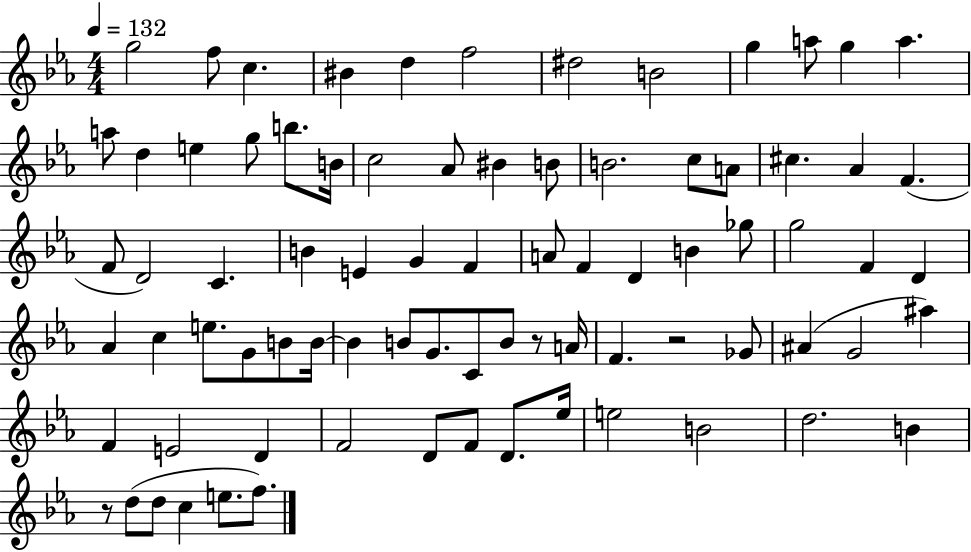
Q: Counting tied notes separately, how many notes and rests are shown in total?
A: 80